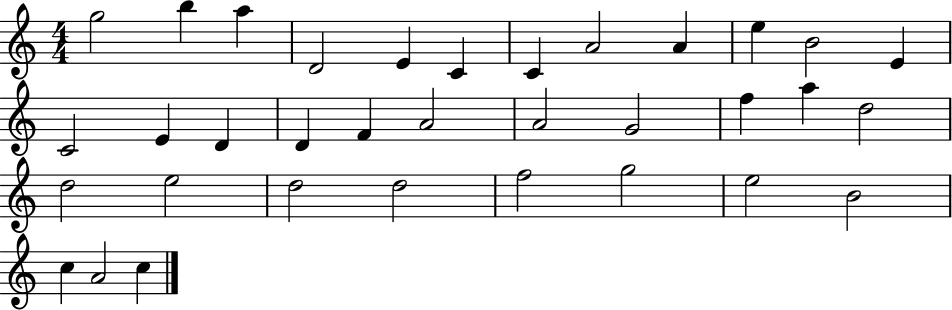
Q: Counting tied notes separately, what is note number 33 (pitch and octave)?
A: A4